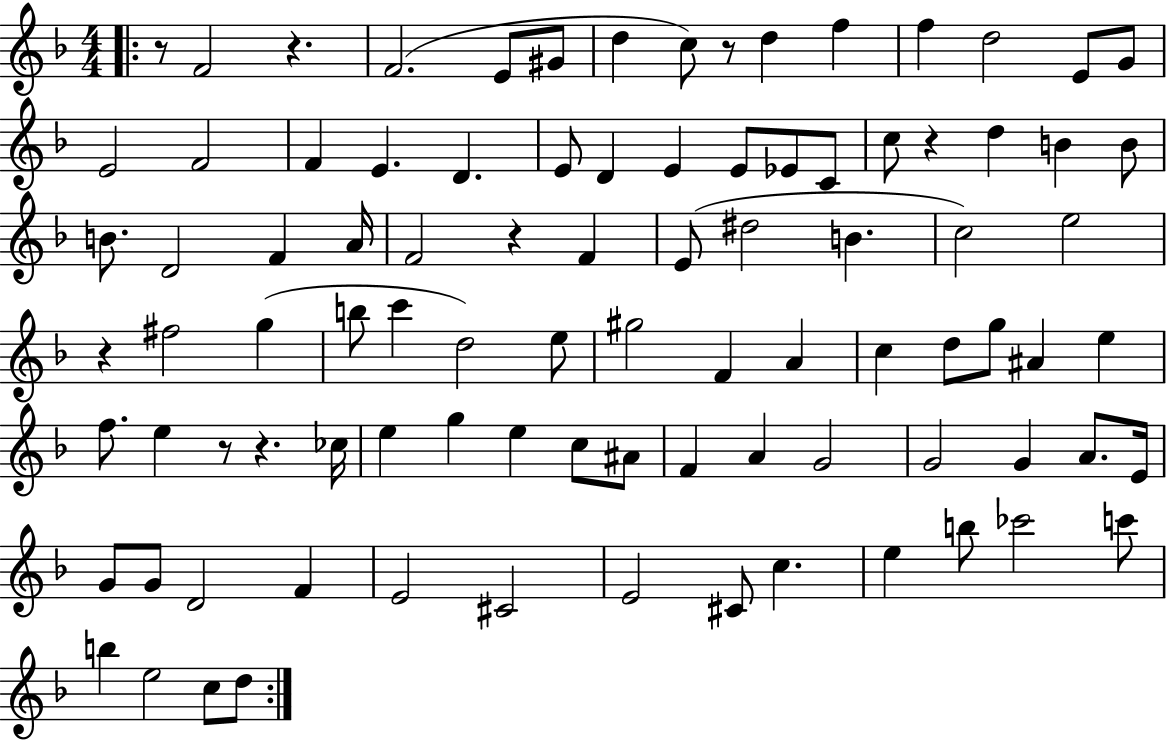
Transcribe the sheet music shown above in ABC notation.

X:1
T:
M:4/4
L:1/8
K:F
|: z F4 z3 | (F6 E ^G | d2 c) z d2 f2 | f2 d4 E G |
E4 F4 | F2 E3 D3 | E D2 E2 E _E C | c z2 d2 =B2 =B |
=B3/2 D4 F2 A/2 | F4 z2 F2 | (E ^d4 =B3 | c4) e4 |
z2 ^f4 (g2 | =b c'2 d4) e | ^g4 F2 A2 | c2 d g ^A2 e2 |
f3/2 e2 z z3 _c/2 | e2 g2 e2 c ^A | F2 A2 G4 | G4 G2 A3/2 E/2 |
G G D4 F2 | E4 ^C4 | E4 ^C =c3 | e2 =b _c'4 =c' |
=b2 e4 c d :|